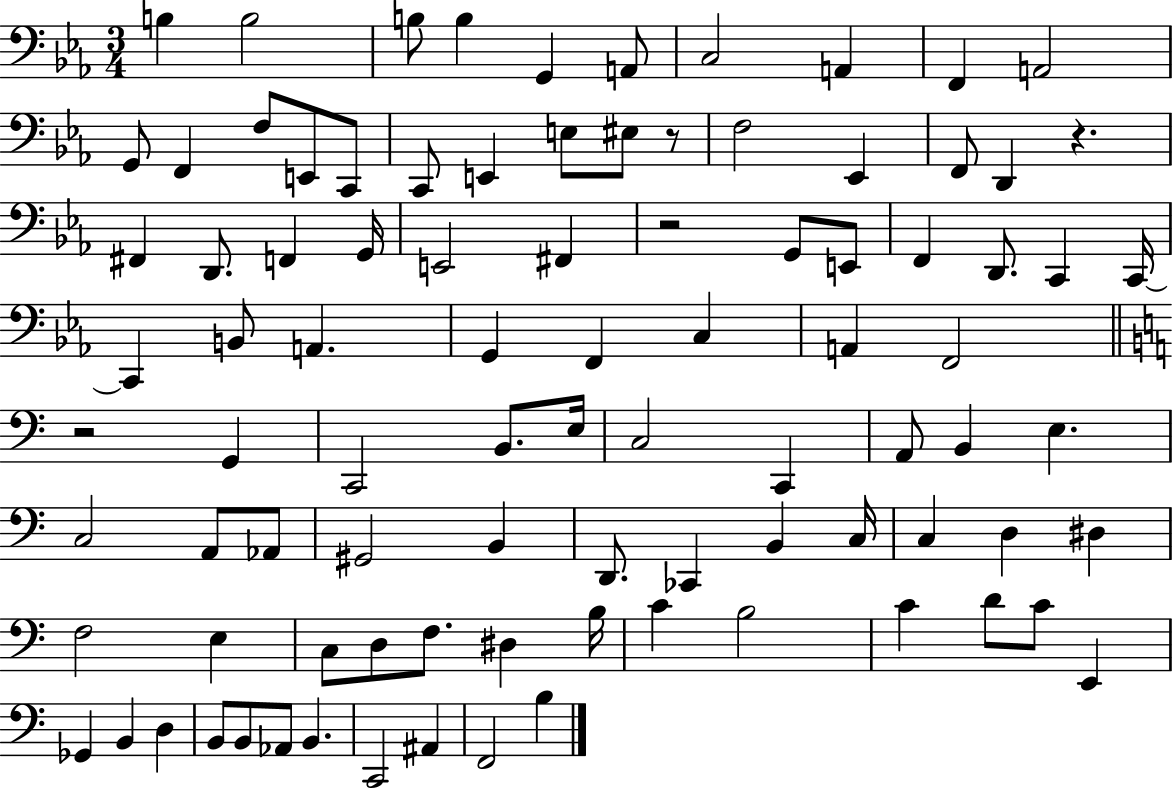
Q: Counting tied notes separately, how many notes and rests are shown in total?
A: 92